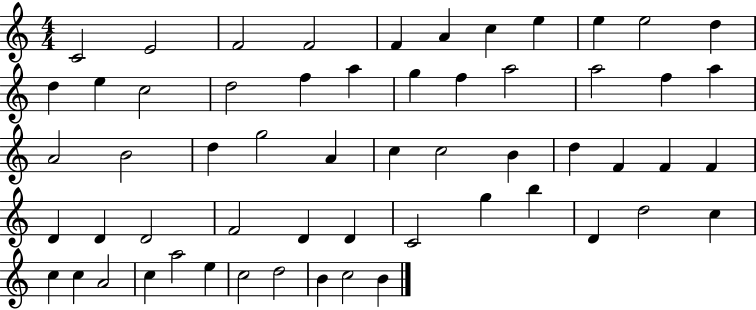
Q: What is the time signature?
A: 4/4